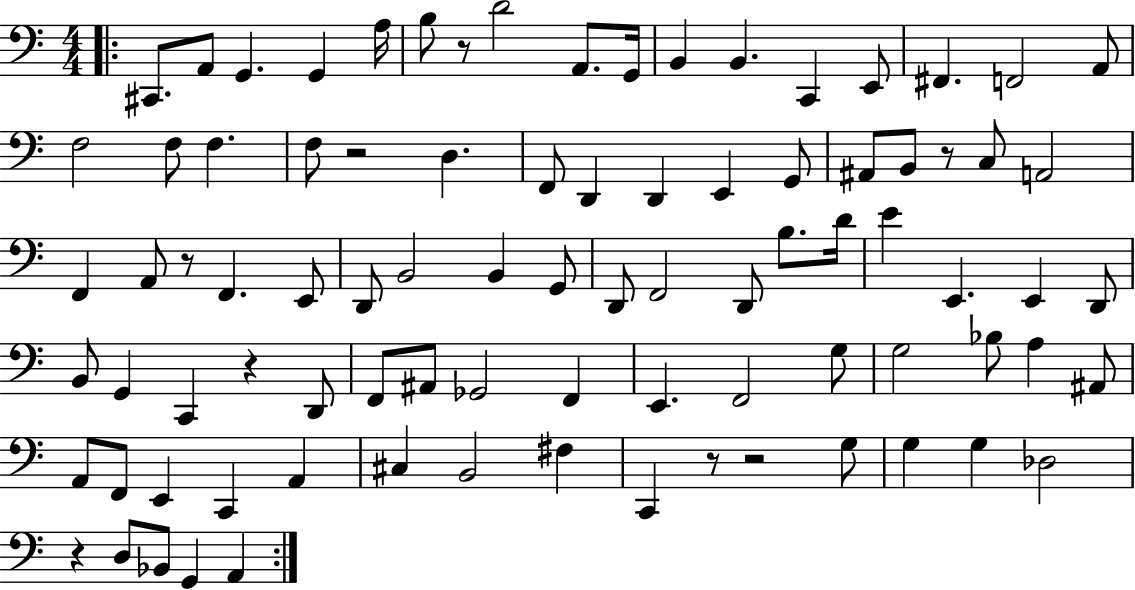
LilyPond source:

{
  \clef bass
  \numericTimeSignature
  \time 4/4
  \key c \major
  \repeat volta 2 { \bar ".|:" cis,8. a,8 g,4. g,4 a16 | b8 r8 d'2 a,8. g,16 | b,4 b,4. c,4 e,8 | fis,4. f,2 a,8 | \break f2 f8 f4. | f8 r2 d4. | f,8 d,4 d,4 e,4 g,8 | ais,8 b,8 r8 c8 a,2 | \break f,4 a,8 r8 f,4. e,8 | d,8 b,2 b,4 g,8 | d,8 f,2 d,8 b8. d'16 | e'4 e,4. e,4 d,8 | \break b,8 g,4 c,4 r4 d,8 | f,8 ais,8 ges,2 f,4 | e,4. f,2 g8 | g2 bes8 a4 ais,8 | \break a,8 f,8 e,4 c,4 a,4 | cis4 b,2 fis4 | c,4 r8 r2 g8 | g4 g4 des2 | \break r4 d8 bes,8 g,4 a,4 | }
}